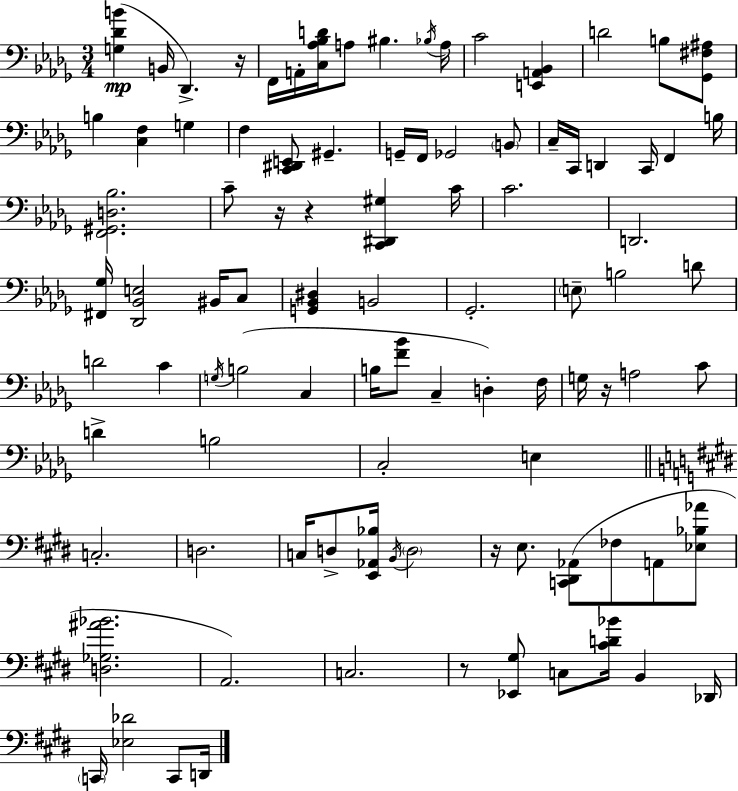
{
  \clef bass
  \numericTimeSignature
  \time 3/4
  \key bes \minor
  <g des' b'>4(\mp b,16 des,4.->) r16 | f,16 a,16-. <c aes bes d'>16 a8 bis4. \acciaccatura { bes16 } a16 | c'2 <e, a, bes,>4 | d'2 b8 <ges, fis ais>8 | \break b4 <c f>4 g4 | f4 <c, dis, e,>8 gis,4.-- | g,16-- f,16 ges,2 \parenthesize b,8 | c16-- c,16 d,4 c,16 f,4 b16 | \break <f, gis, d bes>2. | c'8-- r16 r4 <c, dis, gis>4 c'16 | c'2. | d,2. | \break <fis, ges>16 <des, bes, e>2 bis,16 c8 | <g, bes, dis>4 b,2 | ges,2.-. | \parenthesize e8-- b2 d'8 | \break d'2 c'4 | \acciaccatura { g16 } b2( c4 | b16 <f' bes'>8 c4-- d4-.) f16 | g16 r16 a2 c'8 | \break d'4-> b2 | c2-. e4 | \bar "||" \break \key e \major c2.-. | d2. | c16 d8-> <e, aes, bes>16 \acciaccatura { b,16 } \parenthesize d2 | r16 e8. <c, dis, aes,>8( fes8 a,8 <ees bes aes'>8 | \break <d ges ais' bes'>2. | a,2.) | c2. | r8 <ees, gis>8 c8 <cis' d' bes'>16 b,4 des,16 | \break \parenthesize c,16 <ees des'>2 c,8 d,16 | \bar "|."
}